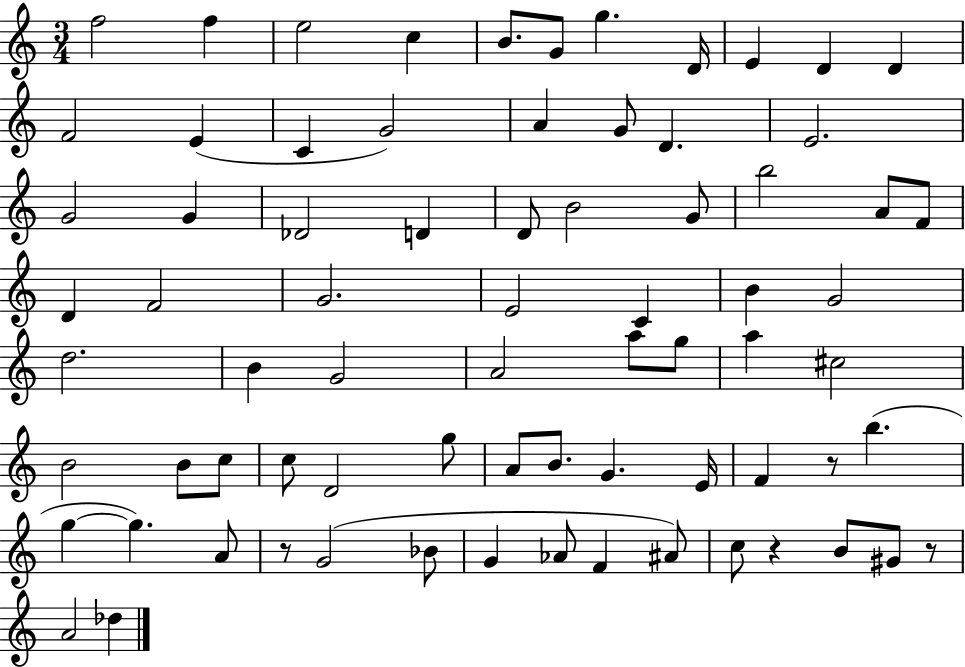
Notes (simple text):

F5/h F5/q E5/h C5/q B4/e. G4/e G5/q. D4/s E4/q D4/q D4/q F4/h E4/q C4/q G4/h A4/q G4/e D4/q. E4/h. G4/h G4/q Db4/h D4/q D4/e B4/h G4/e B5/h A4/e F4/e D4/q F4/h G4/h. E4/h C4/q B4/q G4/h D5/h. B4/q G4/h A4/h A5/e G5/e A5/q C#5/h B4/h B4/e C5/e C5/e D4/h G5/e A4/e B4/e. G4/q. E4/s F4/q R/e B5/q. G5/q G5/q. A4/e R/e G4/h Bb4/e G4/q Ab4/e F4/q A#4/e C5/e R/q B4/e G#4/e R/e A4/h Db5/q